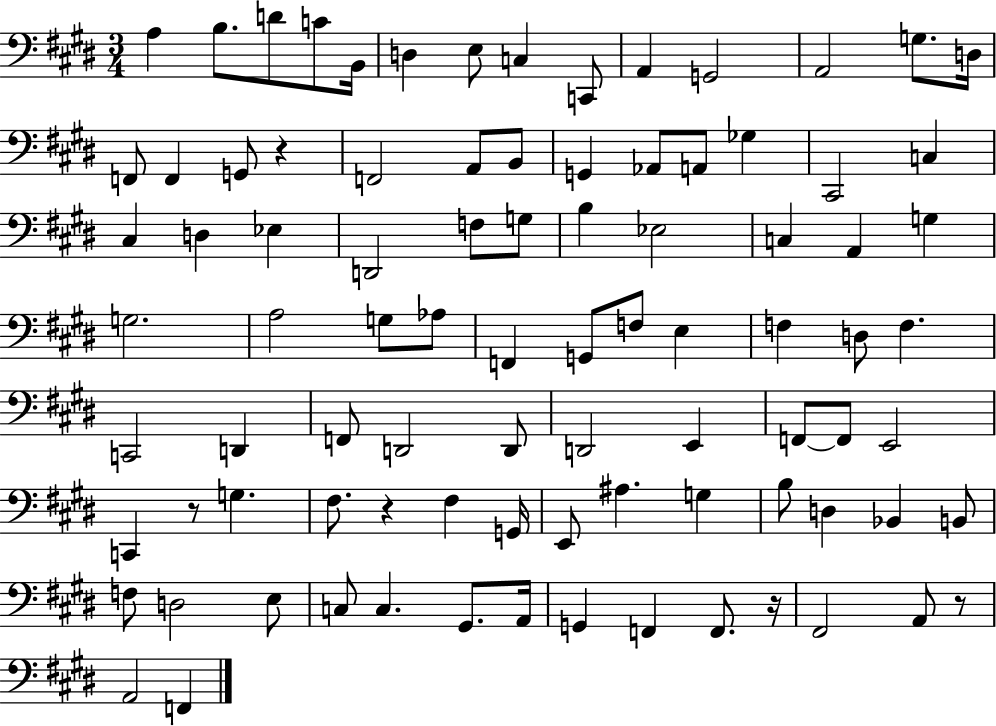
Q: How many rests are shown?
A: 5